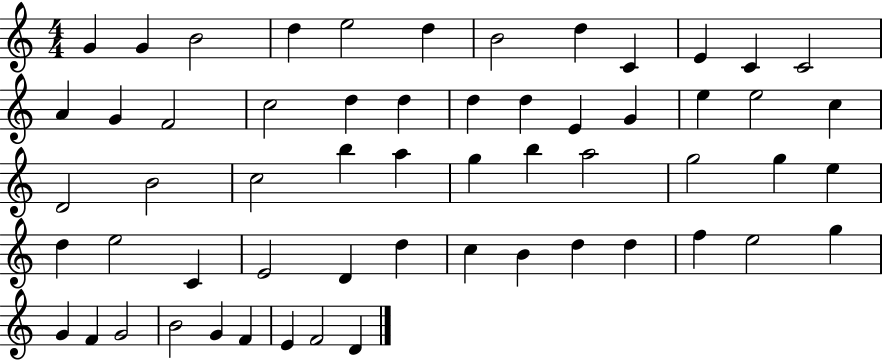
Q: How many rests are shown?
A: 0